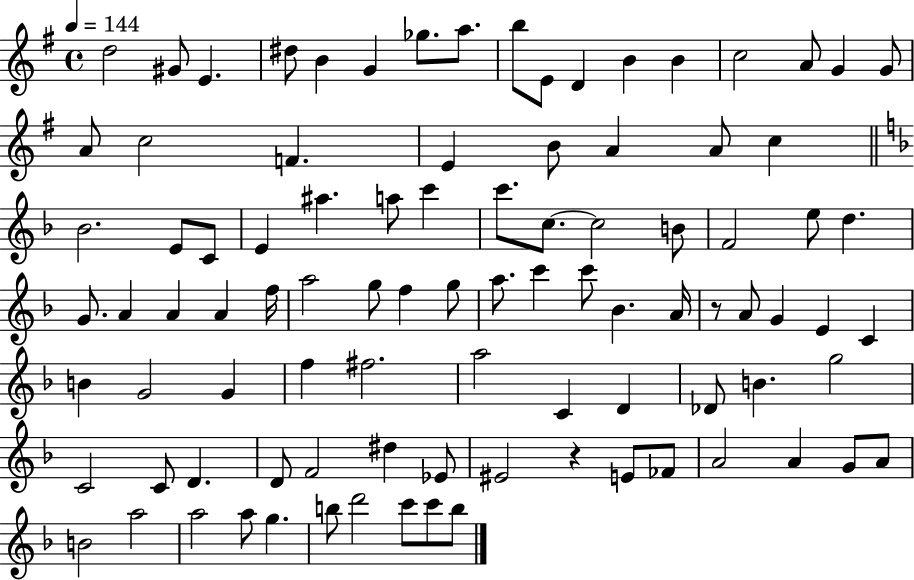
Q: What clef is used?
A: treble